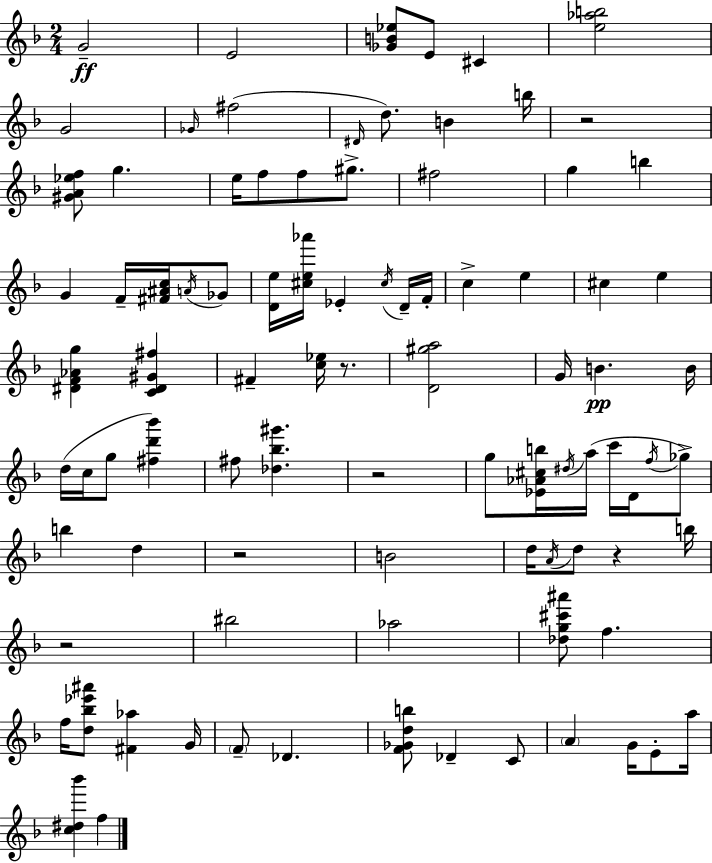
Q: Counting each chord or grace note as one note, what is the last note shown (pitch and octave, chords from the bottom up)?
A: F5